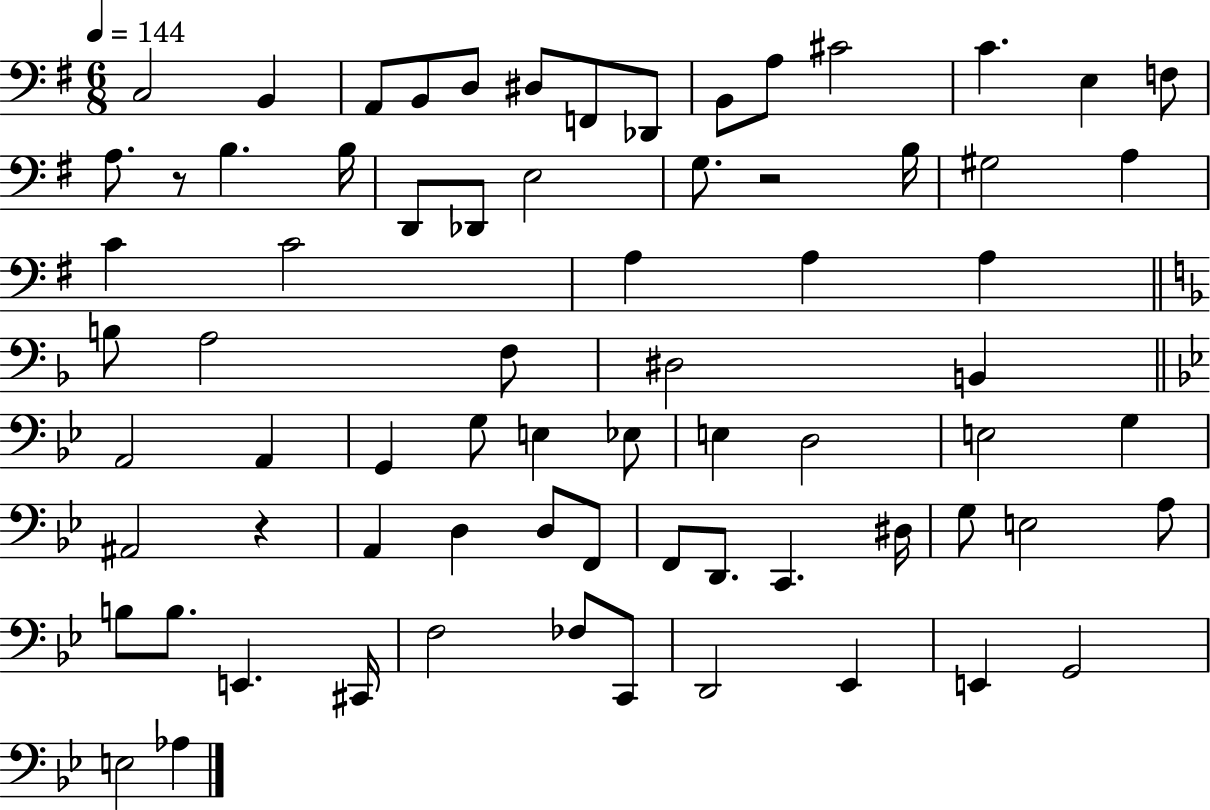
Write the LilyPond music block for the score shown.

{
  \clef bass
  \numericTimeSignature
  \time 6/8
  \key g \major
  \tempo 4 = 144
  c2 b,4 | a,8 b,8 d8 dis8 f,8 des,8 | b,8 a8 cis'2 | c'4. e4 f8 | \break a8. r8 b4. b16 | d,8 des,8 e2 | g8. r2 b16 | gis2 a4 | \break c'4 c'2 | a4 a4 a4 | \bar "||" \break \key f \major b8 a2 f8 | dis2 b,4 | \bar "||" \break \key g \minor a,2 a,4 | g,4 g8 e4 ees8 | e4 d2 | e2 g4 | \break ais,2 r4 | a,4 d4 d8 f,8 | f,8 d,8. c,4. dis16 | g8 e2 a8 | \break b8 b8. e,4. cis,16 | f2 fes8 c,8 | d,2 ees,4 | e,4 g,2 | \break e2 aes4 | \bar "|."
}